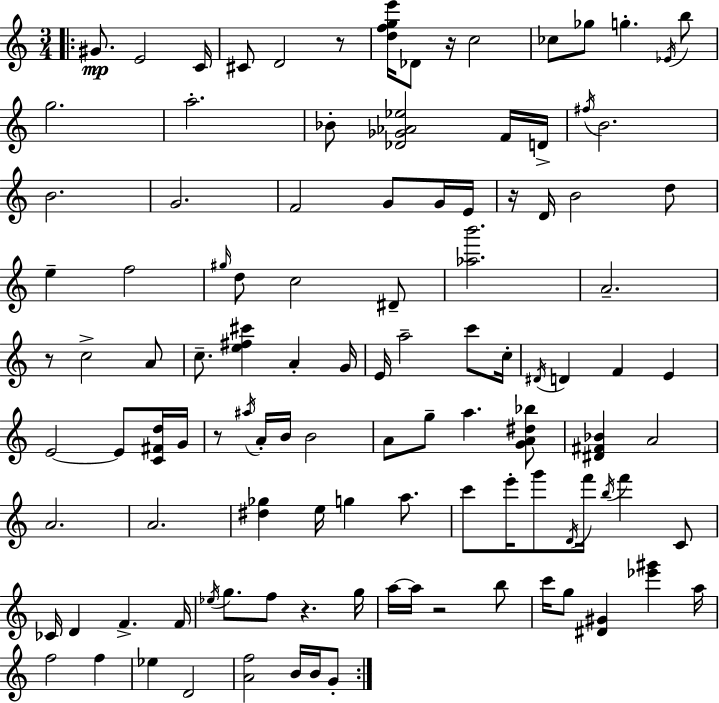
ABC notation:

X:1
T:
M:3/4
L:1/8
K:C
|: !mp!^G3/2 E4 C/2 | ^C D4 z | [dfge']/2 _D z/2 c4 | _c _g .=g3 {/_E/2} b |
g6 | .a6 | ._B [_D_G_A_e]4 F/2 !accent!=D/2 | {/^f/2} B6 |
B6 | G6 | F4 G G/2 E/2 | z/2 D/2 B4 d |
!tenuto!e2 f4 | {^g/2} d c4 !tenuto!^D | [_ab']6 | !tenuto!A6 |
z !accent!c4 A | !tenuto!c3/2 [e^f^c']2 .A2 G/2 | E/2 !tenuto!a4 c' .c/2 | {/^D/2} =D2 F2 E2 |
E4- E [C^Fd]/2 G/2 | z {/^a/2} .=A/2 B/2 B4 | A !tenuto!g a3 [GA^d_b] | [^D^F_B]2 A4 |
A6 | A6 | [^d_g]2 e/2 =g2 a3/2 | c' .e'/2 g' {/D/2} f'/2 {/b/2} f'2 C |
_C/2 D2 !accent!F3 F/2 | {/_e/2} g3/2 f z3 g/2 | a/2- a/2 z4 b | c'/2 g [^D^G]2 [_e'^g']2 a/2 |
f4 f2 | _e2 D4 | [Af]4 B/2 B/2 .G :|